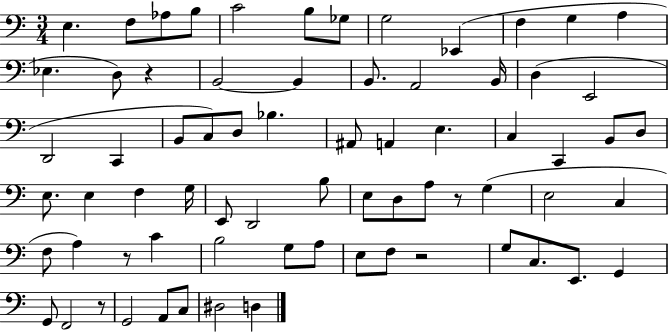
E3/q. F3/e Ab3/e B3/e C4/h B3/e Gb3/e G3/h Eb2/q F3/q G3/q A3/q Eb3/q. D3/e R/q B2/h B2/q B2/e. A2/h B2/s D3/q E2/h D2/h C2/q B2/e C3/e D3/e Bb3/q. A#2/e A2/q E3/q. C3/q C2/q B2/e D3/e E3/e. E3/q F3/q G3/s E2/e D2/h B3/e E3/e D3/e A3/e R/e G3/q E3/h C3/q F3/e A3/q R/e C4/q B3/h G3/e A3/e E3/e F3/e R/h G3/e C3/e. E2/e. G2/q G2/e F2/h R/e G2/h A2/e C3/e D#3/h D3/q